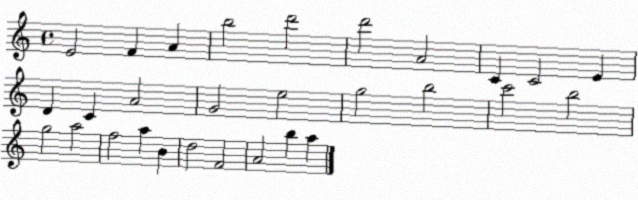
X:1
T:
M:C
L:1/8
K:C
E4 F2 A2 | b4 d'4 | d'4 A4 | C2 C4 E2 |
D2 C2 A4 | G4 e4 | g4 b4 | c'4 b4 |
g4 a4 | f4 a2 B2 | d4 F4 | A4 b2 a2 |]